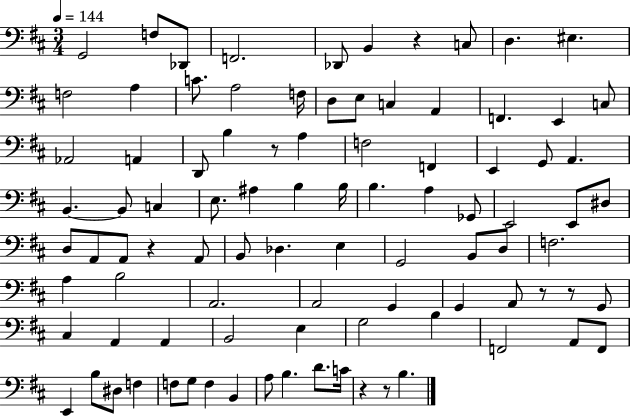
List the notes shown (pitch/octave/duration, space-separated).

G2/h F3/e Db2/e F2/h. Db2/e B2/q R/q C3/e D3/q. E#3/q. F3/h A3/q C4/e. A3/h F3/s D3/e E3/e C3/q A2/q F2/q. E2/q C3/e Ab2/h A2/q D2/e B3/q R/e A3/q F3/h F2/q E2/q G2/e A2/q. B2/q. B2/e C3/q E3/e. A#3/q B3/q B3/s B3/q. A3/q Gb2/e E2/h E2/e D#3/e D3/e A2/e A2/e R/q A2/e B2/e Db3/q. E3/q G2/h B2/e D3/e F3/h. A3/q B3/h A2/h. A2/h G2/q G2/q A2/e R/e R/e G2/e C#3/q A2/q A2/q B2/h E3/q G3/h B3/q F2/h A2/e F2/e E2/q B3/e D#3/e F3/q F3/e G3/e F3/q B2/q A3/e B3/q. D4/e. C4/s R/q R/e B3/q.